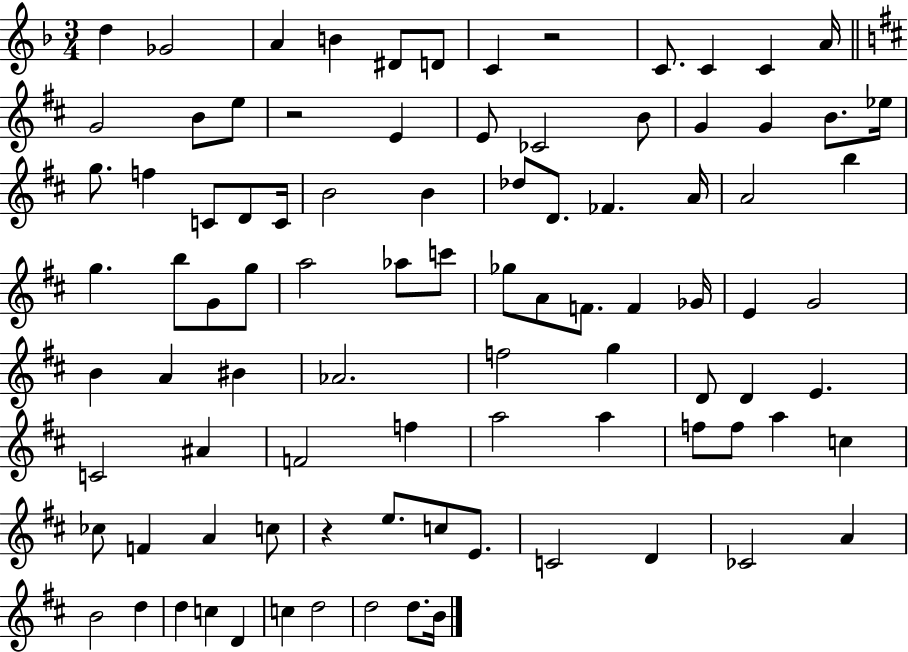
X:1
T:
M:3/4
L:1/8
K:F
d2 _G4 | A2 =B2 ^D =D | C2 z4 | C3/2 C2 C2 A/2 ||
K:D
G4 B e | z4 E2 | E _C4 B | G2 G2 B3/2 _e/2 |
g3/2 =f2 =C D =C/2 | B4 B2 | _d =D3/2 _F3 A/2 | A4 b2 |
g3 b G g | a4 _a =c' | _g A =F3/2 =F2 _G/2 | E2 G4 |
B2 A2 ^B2 | _A6 | =f4 g2 | D D2 E3 |
=C4 ^A2 | =F4 =f2 | a4 a2 | =f =f a2 =c2 |
_c =F2 A2 =c | z2 e3/2 =c E3/2 | =C4 D2 | _C4 A2 |
B4 d2 | d2 =c2 D2 | =c2 d4 | d4 d3/2 B/2 |]